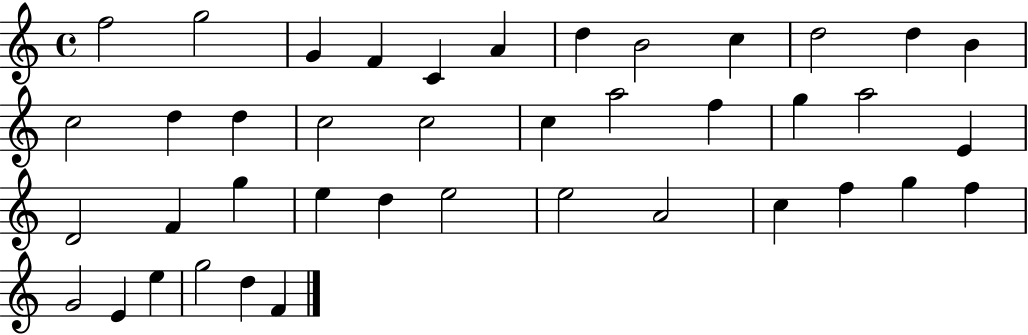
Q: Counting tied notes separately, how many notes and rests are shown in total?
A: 41